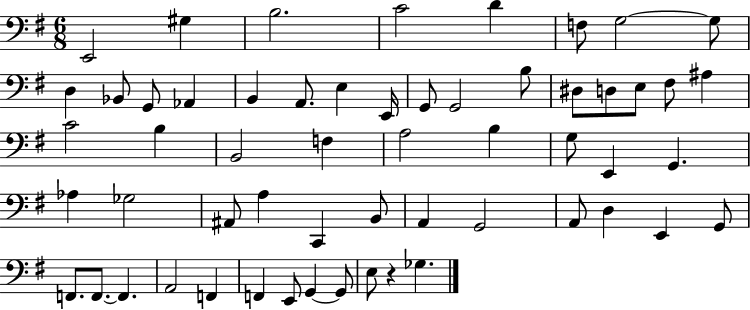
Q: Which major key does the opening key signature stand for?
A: G major